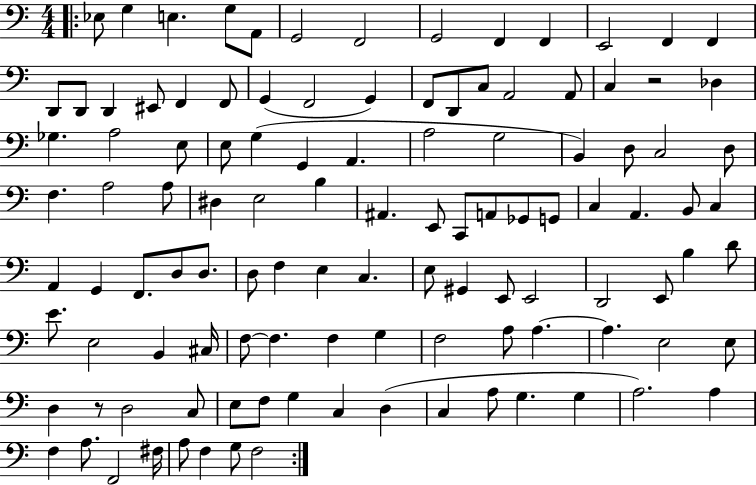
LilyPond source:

{
  \clef bass
  \numericTimeSignature
  \time 4/4
  \key c \major
  \repeat volta 2 { \bar ".|:" ees8 g4 e4. g8 a,8 | g,2 f,2 | g,2 f,4 f,4 | e,2 f,4 f,4 | \break d,8 d,8 d,4 eis,8 f,4 f,8 | g,4( f,2 g,4) | f,8 d,8 c8 a,2 a,8 | c4 r2 des4 | \break ges4. a2 e8 | e8 g4( g,4 a,4. | a2 g2 | b,4) d8 c2 d8 | \break f4. a2 a8 | dis4 e2 b4 | ais,4. e,8 c,8 a,8 ges,8 g,8 | c4 a,4. b,8 c4 | \break a,4 g,4 f,8. d8 d8. | d8 f4 e4 c4. | e8 gis,4 e,8 e,2 | d,2 e,8 b4 d'8 | \break e'8. e2 b,4 cis16 | f8~ f4. f4 g4 | f2 a8 a4.~ | a4. e2 e8 | \break d4 r8 d2 c8 | e8 f8 g4 c4 d4( | c4 a8 g4. g4 | a2.) a4 | \break f4 a8. f,2 fis16 | a8 f4 g8 f2 | }
}